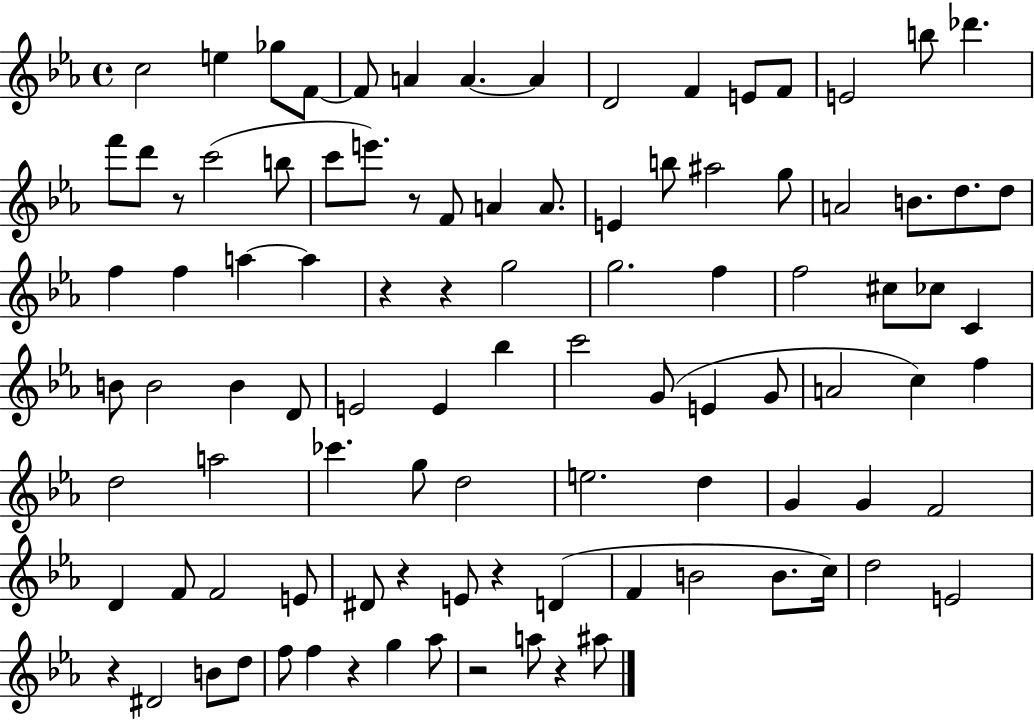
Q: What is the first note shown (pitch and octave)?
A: C5